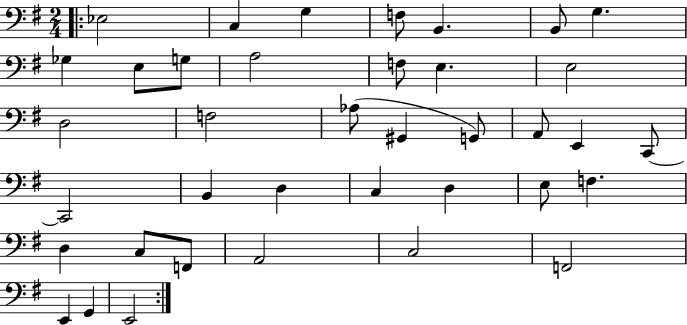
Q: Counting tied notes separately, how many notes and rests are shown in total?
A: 38